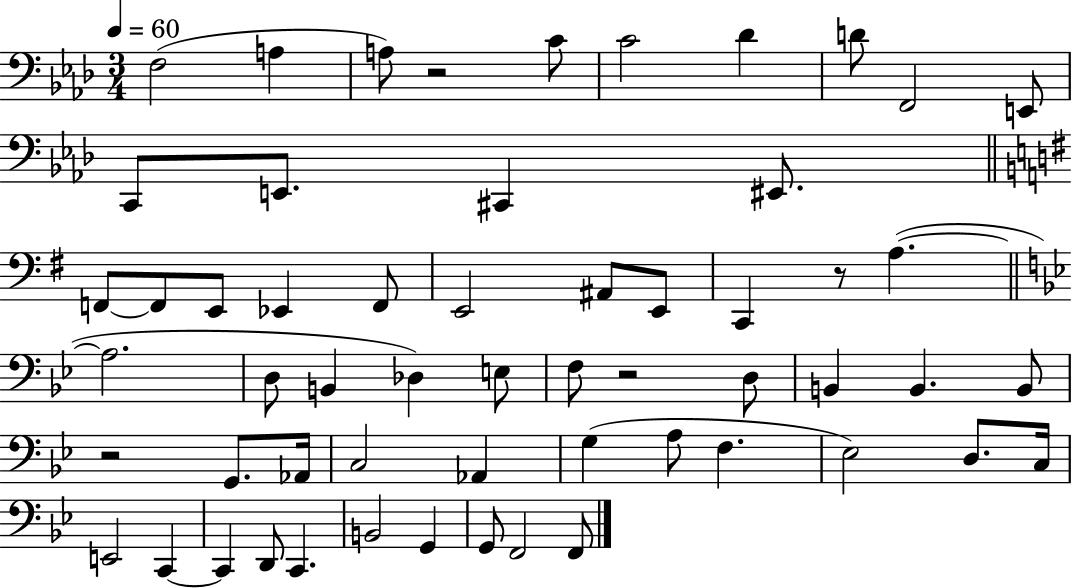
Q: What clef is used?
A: bass